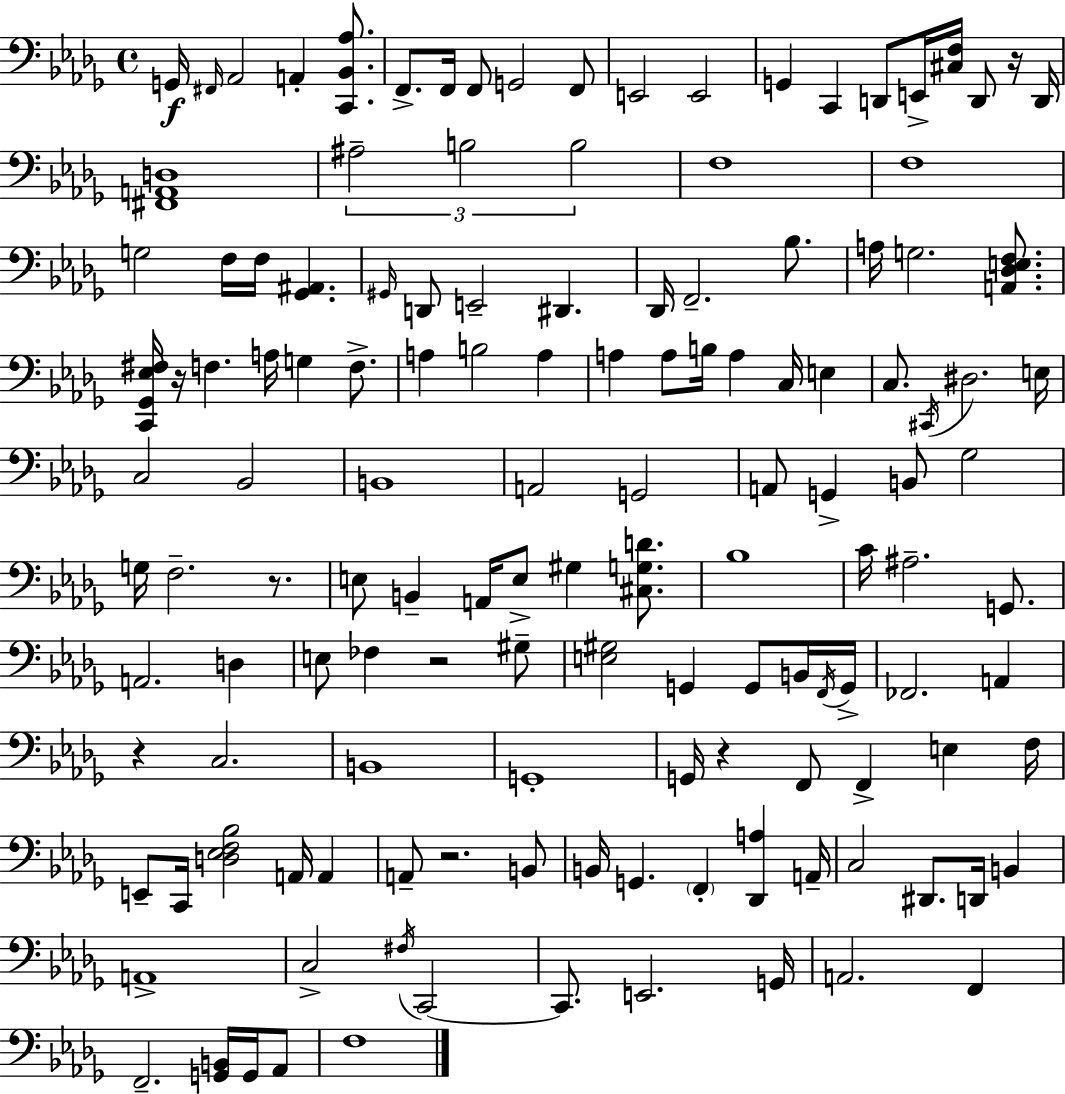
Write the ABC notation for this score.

X:1
T:
M:C
L:1/8
K:Bbm clef=bass
!f!=G,,/2 {^F,,/2} A,,4 .=A,,2 [C,,B,,_A,]3/2 | !accent!F,,3/2 F,,/2 F,, =G,,4 F,, | =E,,4 =E,,4 | =G,,2 C,,2 =D,, !accent!=E,,/2 [^C,F,]/2 =D,, z/2 =D,,/2 |
[^F,,=A,,=D,]8 | (3!tenuto!^A,4 =B,4 =B,4 | F,8 | F,8 |
=G,4 F,/2 F,/2 [_G,,^A,,]3 | {^G,,/2} =D,, !tenuto!=E,,4 ^D,,3 | D,,/2 !tenuto!F,,6 B,3/2 | =A,/2 =G,6 [=A,,D,=E,F,]3/2 |
[C,,G,,E,^F,]/2 z/2 =F,3 =A,/2 =G,2 !accent!=F,3/2 | =A,2 =B,4 =A,2 | =A,2 =A, =B,/2 =A,2 C,/2 =E,2 | C,3/2 {/^C,,/2} ^D,6 =E,/2 |
C,4 B,,4 | =B,,8 | =A,,4 =G,,4 | =A,, !accent!=G,,2 =B,, _G,4 |
=G,/2 !tenuto!F,6 z3/2 | =E, !tenuto!=B,,2 =A,,/2 !accent!=E, ^G,2 [^C,=G,=D]3/2 | B,8 | C/2 !tenuto!^A,6 =G,,3/2 |
=A,,6 =D,2 | =E, _F,2 z4 !tenuto!^G, | [=E,^G,]4 =G,,2 =G,, =B,,/2 {/F,,/2} !accent!=G,,/2 | _F,,6 =A,,2 |
z2 C,6 | =B,,8 | .=G,,8 | =G,,/2 z2 F,, !accent!F,,2 =E,2 F,/2 |
!tenuto!=E,, C,,/2 [=D,_E,F,B,]4 =A,,/2 =A,,2 | !tenuto!=A,, z6 =B,, | =B,,/2 =G,,3 .F,,2 [D,,=A,]2 !tenuto!=A,,/2 | C,4 ^D,,3/2 =D,,/2 =B,,2 |
!accent!=A,,8 | !accent!C,4 {/^F,/2} C,,4- | C,,3/2 =E,,6 =G,,/2 | =A,,6 F,,2 |
!tenuto!F,,6 [=G,,=B,,]/2 =G,,/2 A,, | F,8 |]